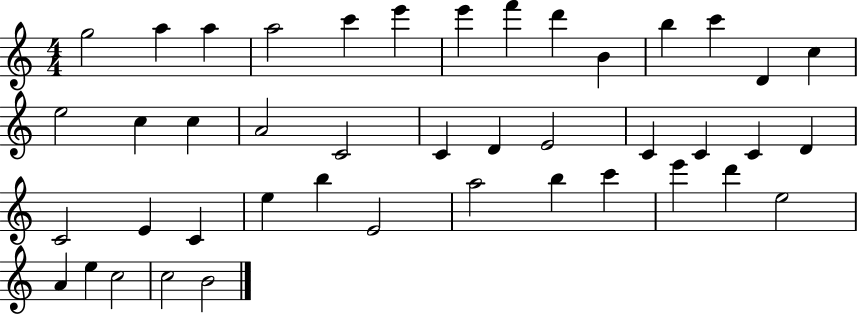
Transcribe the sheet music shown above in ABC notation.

X:1
T:
M:4/4
L:1/8
K:C
g4 a2 a2 | a4 c'2 e'2 | e'2 f'2 d'2 B2 | b2 c'2 D2 c2 |
e4 c2 c2 | A4 C4 | C2 D2 E4 | C2 C2 C2 D2 |
C4 E2 C2 | e2 b2 E4 | a4 b2 c'2 | e'2 d'2 e4 |
A2 e2 c4 | c4 B4 |]